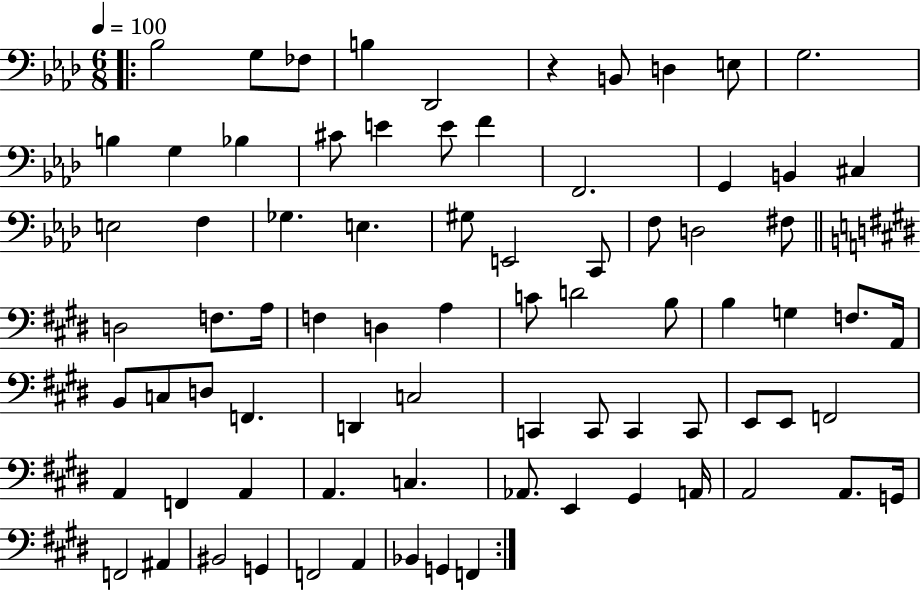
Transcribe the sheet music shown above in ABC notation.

X:1
T:
M:6/8
L:1/8
Q:1/4=100
K:Ab clef=bass
|: B,4 G, _F, | =B,2 D,,4 | z2 =B,, =D,2 =E, | G,6 |
=B,2 G,2 _B,2 | ^C =E2 =E F2 | F,,6 | G,,2 =B,,2 ^C,2 |
=E,4 F,2 | _G,3 =E,3 | ^G, =E,,4 C,, | F, =D,4 ^F, ||
K:E clef=bass
=D,4 =F,3/2 A,/2 | =F,2 =D,2 A,2 | =C =D4 B, | B,2 =G,2 =F,3/2 A,,/2 |
B,, =C, =D, =F,,3 | =D,,2 =C,4 | =C,,2 =C,, =C,,2 =C,, | E,, E,, =F,,4 |
A,,2 =F,,2 A,,2 | A,,3 =C,3 | _A,,3/2 E,,2 G,,2 =A,,/2 | A,,4 A,,3/2 =G,,/2 |
=F,,4 ^A,,2 | ^B,,4 =G,,2 | =F,,4 A,,2 | _B,,2 =G,,2 =F,,2 :|